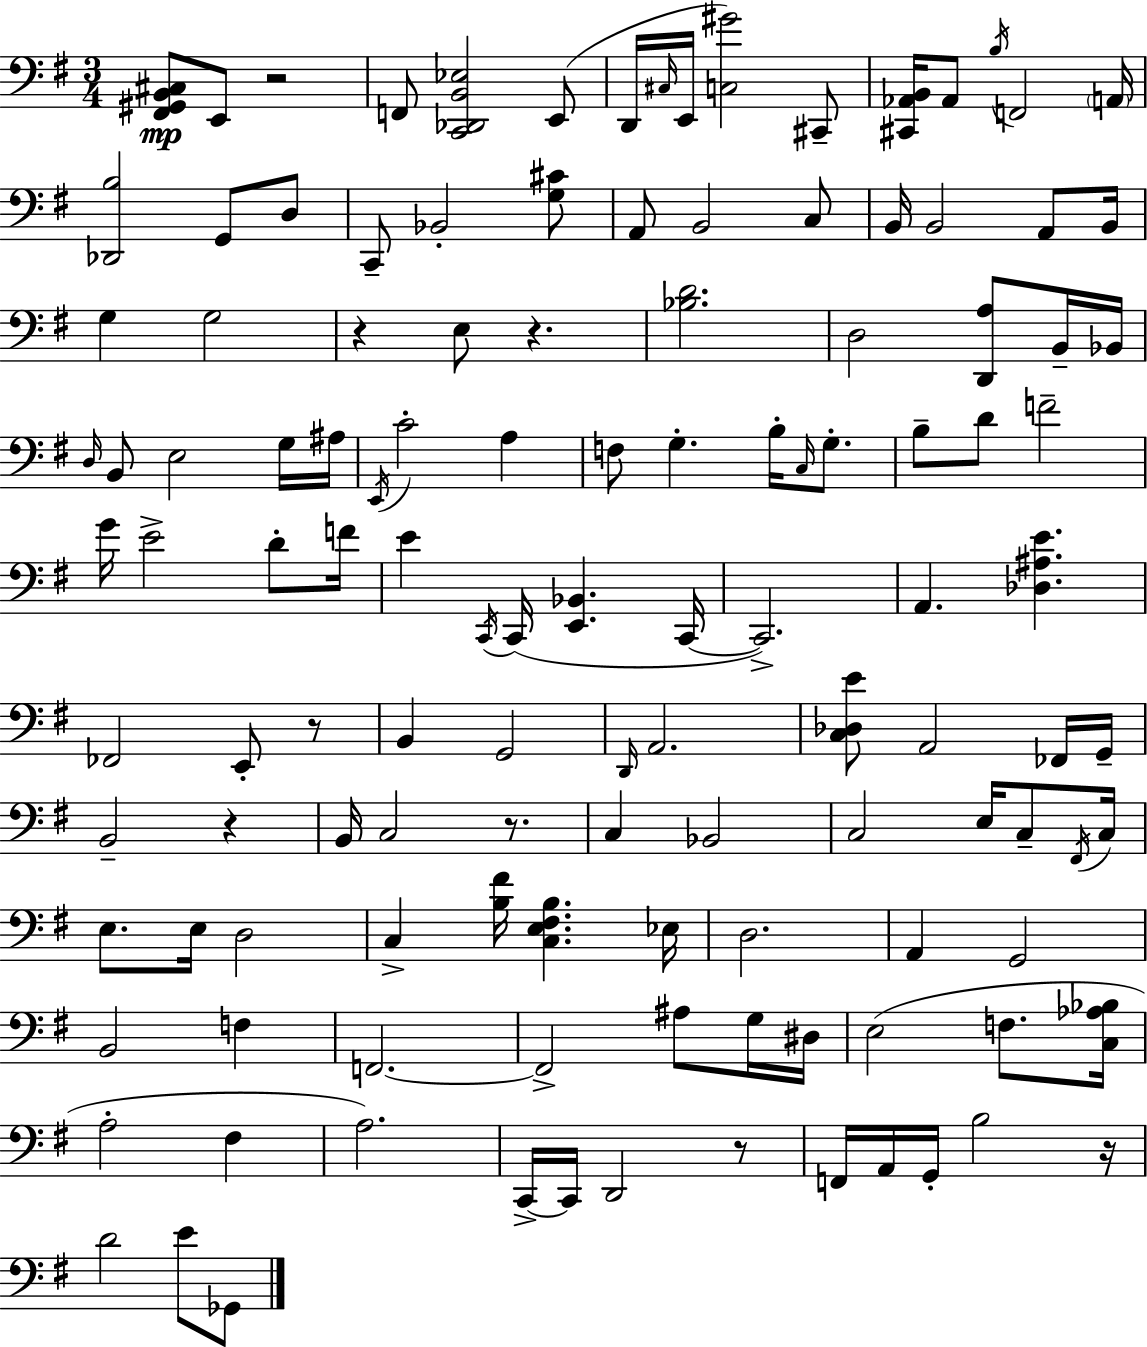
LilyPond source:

{
  \clef bass
  \numericTimeSignature
  \time 3/4
  \key e \minor
  <fis, gis, b, cis>8\mp e,8 r2 | f,8 <c, des, b, ees>2 e,8( | d,16 \grace { cis16 } e,16 <c gis'>2) cis,8-- | <cis, aes, b,>16 aes,8 \acciaccatura { b16 } f,2 \parenthesize a,16 | \break <des, b>2 g,8 d8 | c,8-- bes,2-. <g cis'>8 | a,8 b,2 c8 | b,16 b,2 a,8 b,16 | \break g4 g2 | r4 e8 r4. | <bes d'>2. | d2 <d, a>8 b,16-- bes,16 | \break \grace { d16 } b,8 e2 g16 ais16 | \acciaccatura { e,16 } c'2-. a4 | f8 g4.-. b16-. \grace { c16 } g8.-. | b8-- d'8 f'2-- | \break g'16 e'2-> d'8-. f'16 | e'4 \acciaccatura { c,16 } c,16( <e, bes,>4. c,16~ | c,2.->) | a,4. <des ais e'>4. | \break fes,2 e,8-. r8 | b,4 g,2 | \grace { d,16 } a,2. | <c des e'>8 a,2 fes,16 g,16-- | \break b,2-- r4 | b,16 c2 r8. | c4 bes,2 | c2 e16 c8-- \acciaccatura { fis,16 } c16 | \break e8. e16 d2 | c4-> <b fis'>16 <c e fis b>4. ees16 | d2. | a,4 g,2 | \break b,2 f4 | f,2.~ | f,2-> ais8 g16 dis16 | e2( f8. <c aes bes>16 | \break a2-. fis4 | a2.) | c,16->~ c,16 d,2 r8 | f,16 a,16 g,16-. b2 r16 | \break d'2 e'8 ges,8 | \bar "|."
}